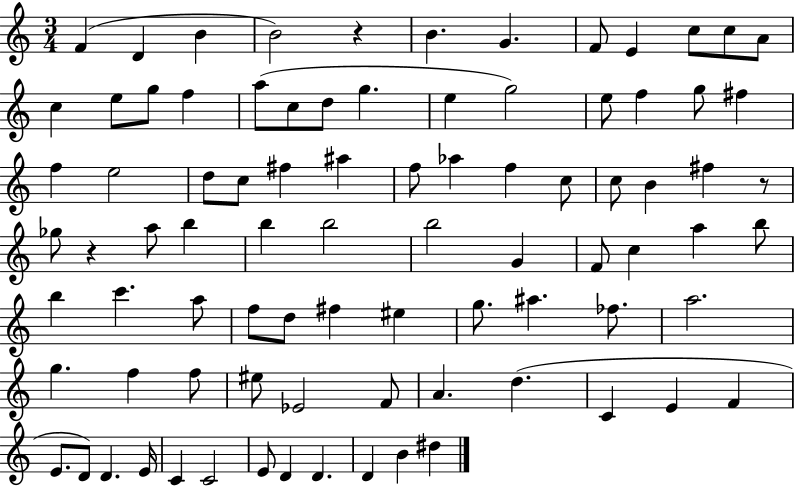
F4/q D4/q B4/q B4/h R/q B4/q. G4/q. F4/e E4/q C5/e C5/e A4/e C5/q E5/e G5/e F5/q A5/e C5/e D5/e G5/q. E5/q G5/h E5/e F5/q G5/e F#5/q F5/q E5/h D5/e C5/e F#5/q A#5/q F5/e Ab5/q F5/q C5/e C5/e B4/q F#5/q R/e Gb5/e R/q A5/e B5/q B5/q B5/h B5/h G4/q F4/e C5/q A5/q B5/e B5/q C6/q. A5/e F5/e D5/e F#5/q E#5/q G5/e. A#5/q. Fb5/e. A5/h. G5/q. F5/q F5/e E#5/e Eb4/h F4/e A4/q. D5/q. C4/q E4/q F4/q E4/e. D4/e D4/q. E4/s C4/q C4/h E4/e D4/q D4/q. D4/q B4/q D#5/q